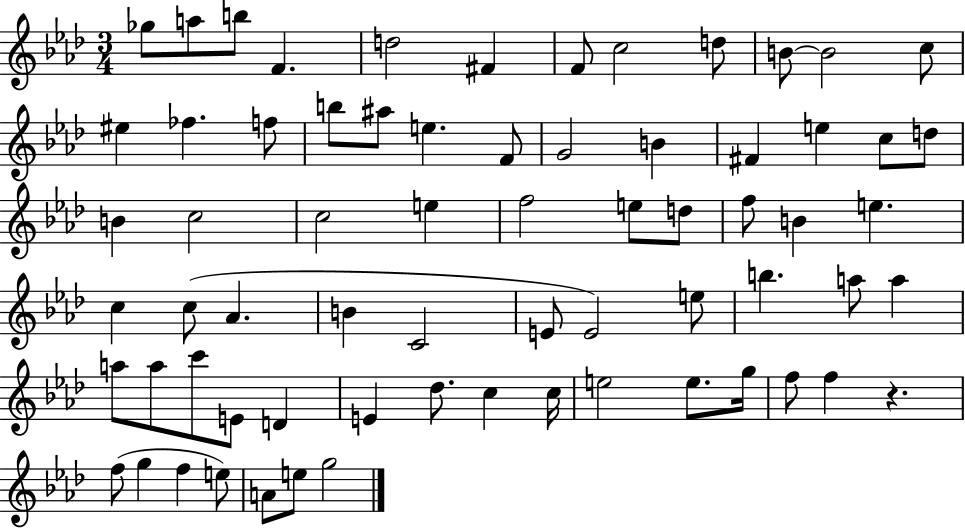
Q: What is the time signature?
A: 3/4